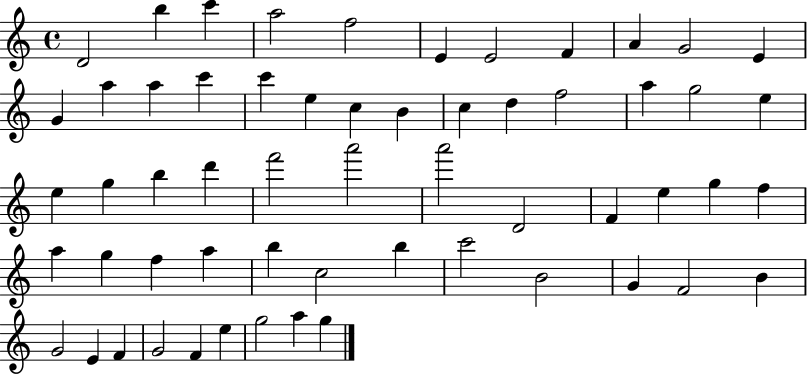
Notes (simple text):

D4/h B5/q C6/q A5/h F5/h E4/q E4/h F4/q A4/q G4/h E4/q G4/q A5/q A5/q C6/q C6/q E5/q C5/q B4/q C5/q D5/q F5/h A5/q G5/h E5/q E5/q G5/q B5/q D6/q F6/h A6/h A6/h D4/h F4/q E5/q G5/q F5/q A5/q G5/q F5/q A5/q B5/q C5/h B5/q C6/h B4/h G4/q F4/h B4/q G4/h E4/q F4/q G4/h F4/q E5/q G5/h A5/q G5/q